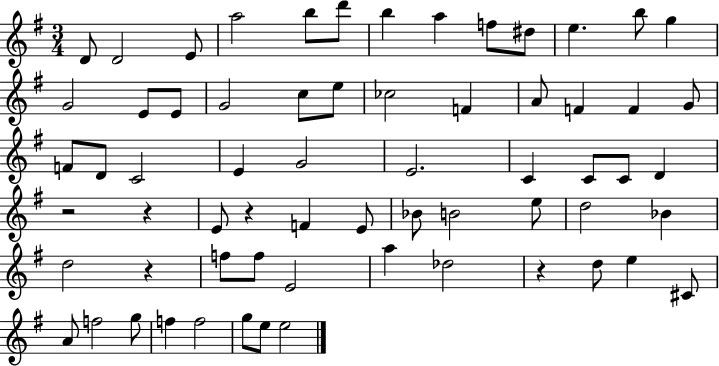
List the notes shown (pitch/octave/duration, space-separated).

D4/e D4/h E4/e A5/h B5/e D6/e B5/q A5/q F5/e D#5/e E5/q. B5/e G5/q G4/h E4/e E4/e G4/h C5/e E5/e Cb5/h F4/q A4/e F4/q F4/q G4/e F4/e D4/e C4/h E4/q G4/h E4/h. C4/q C4/e C4/e D4/q R/h R/q E4/e R/q F4/q E4/e Bb4/e B4/h E5/e D5/h Bb4/q D5/h R/q F5/e F5/e E4/h A5/q Db5/h R/q D5/e E5/q C#4/e A4/e F5/h G5/e F5/q F5/h G5/e E5/e E5/h